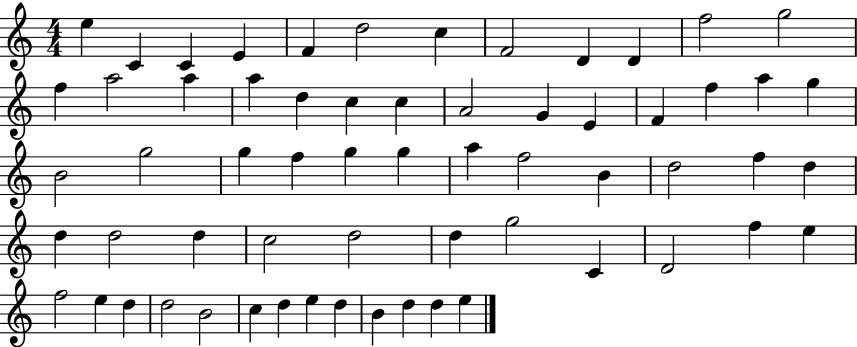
E5/q C4/q C4/q E4/q F4/q D5/h C5/q F4/h D4/q D4/q F5/h G5/h F5/q A5/h A5/q A5/q D5/q C5/q C5/q A4/h G4/q E4/q F4/q F5/q A5/q G5/q B4/h G5/h G5/q F5/q G5/q G5/q A5/q F5/h B4/q D5/h F5/q D5/q D5/q D5/h D5/q C5/h D5/h D5/q G5/h C4/q D4/h F5/q E5/q F5/h E5/q D5/q D5/h B4/h C5/q D5/q E5/q D5/q B4/q D5/q D5/q E5/q